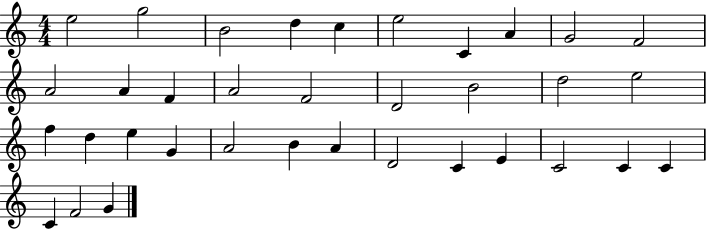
E5/h G5/h B4/h D5/q C5/q E5/h C4/q A4/q G4/h F4/h A4/h A4/q F4/q A4/h F4/h D4/h B4/h D5/h E5/h F5/q D5/q E5/q G4/q A4/h B4/q A4/q D4/h C4/q E4/q C4/h C4/q C4/q C4/q F4/h G4/q